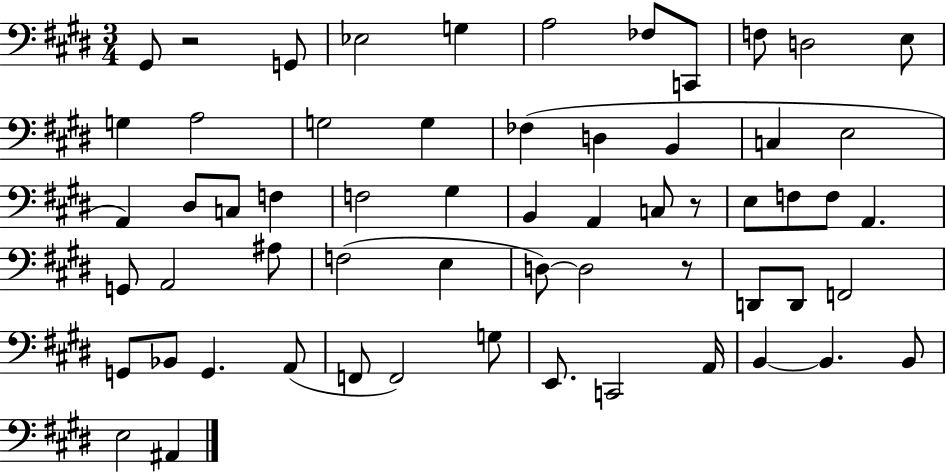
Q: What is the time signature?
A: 3/4